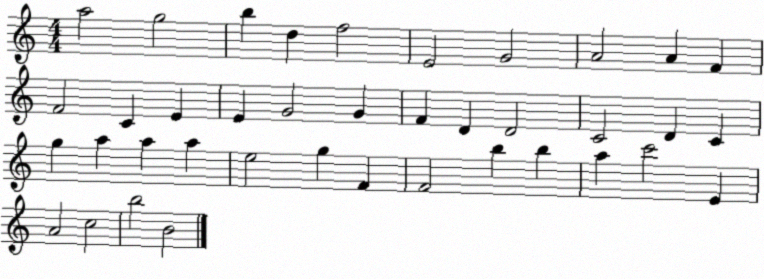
X:1
T:
M:4/4
L:1/8
K:C
a4 g4 | b2 d2 f4 | E4 G4 | A4 A2 F2 |
F4 C2 E2 | E2 G4 G2 | F2 D2 D4 | C4 D2 C2 |
g2 a2 a2 a2 | e4 g2 F2 | F4 b2 b2 | a2 c'4 E2 |
A4 c4 | b4 B4 |]